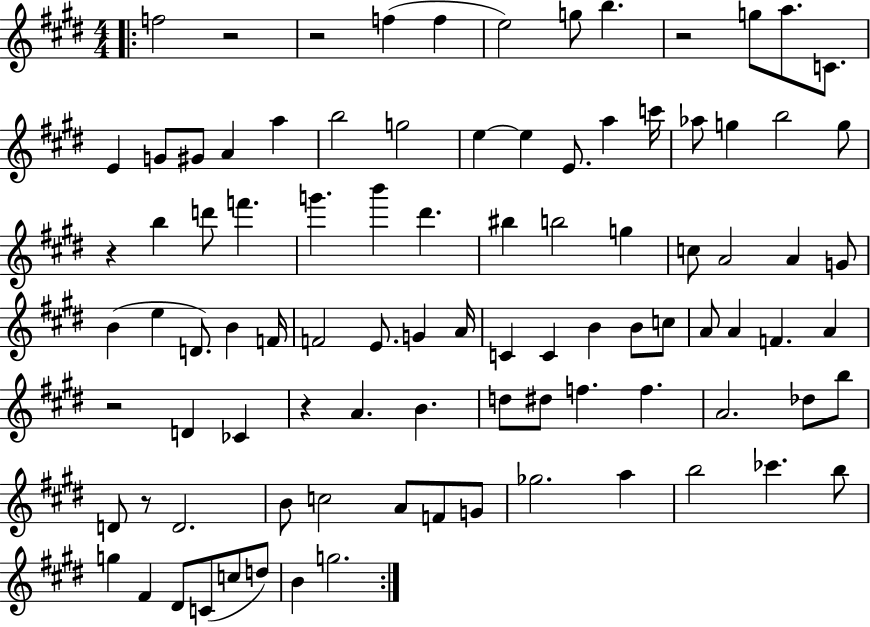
F5/h R/h R/h F5/q F5/q E5/h G5/e B5/q. R/h G5/e A5/e. C4/e. E4/q G4/e G#4/e A4/q A5/q B5/h G5/h E5/q E5/q E4/e. A5/q C6/s Ab5/e G5/q B5/h G5/e R/q B5/q D6/e F6/q. G6/q. B6/q D#6/q. B#5/q B5/h G5/q C5/e A4/h A4/q G4/e B4/q E5/q D4/e. B4/q F4/s F4/h E4/e. G4/q A4/s C4/q C4/q B4/q B4/e C5/e A4/e A4/q F4/q. A4/q R/h D4/q Cb4/q R/q A4/q. B4/q. D5/e D#5/e F5/q. F5/q. A4/h. Db5/e B5/e D4/e R/e D4/h. B4/e C5/h A4/e F4/e G4/e Gb5/h. A5/q B5/h Cb6/q. B5/e G5/q F#4/q D#4/e C4/e C5/e D5/e B4/q G5/h.